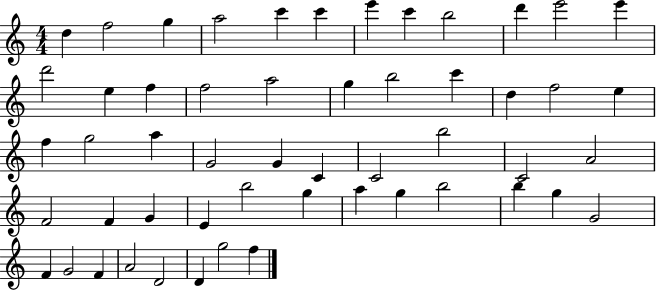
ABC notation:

X:1
T:
M:4/4
L:1/8
K:C
d2 f4 g2 | a4 c'2 c'2 | e'2 c'2 b4 | d'2 e'4 e'2 |
d'4 e2 f2 | f4 a4 | g2 b4 c'2 | d2 f4 e2 |
f2 g4 a2 | G4 G2 C2 | C4 b4 | C4 A4 |
F4 F2 G2 | E2 b4 g2 | a2 g2 b4 | b2 g2 G4 |
F2 G4 F2 | A4 D4 | D2 g4 f2 |]